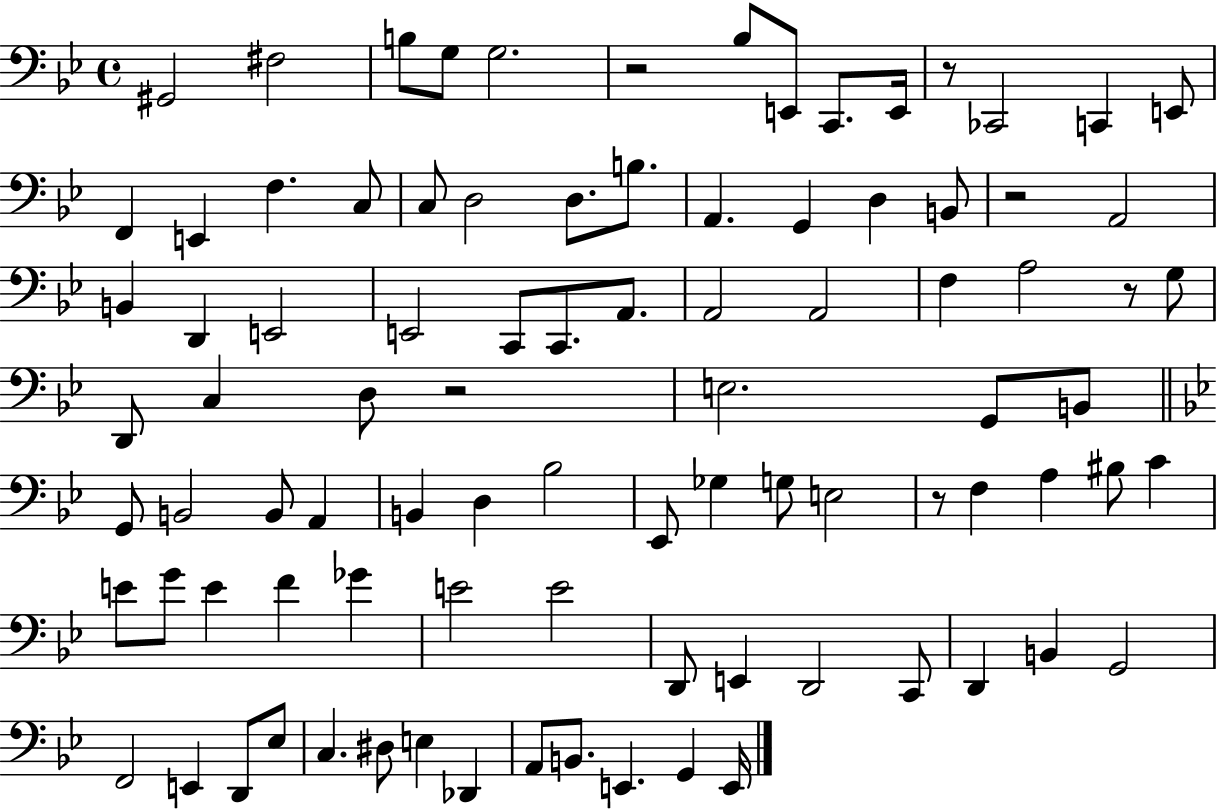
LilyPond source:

{
  \clef bass
  \time 4/4
  \defaultTimeSignature
  \key bes \major
  gis,2 fis2 | b8 g8 g2. | r2 bes8 e,8 c,8. e,16 | r8 ces,2 c,4 e,8 | \break f,4 e,4 f4. c8 | c8 d2 d8. b8. | a,4. g,4 d4 b,8 | r2 a,2 | \break b,4 d,4 e,2 | e,2 c,8 c,8. a,8. | a,2 a,2 | f4 a2 r8 g8 | \break d,8 c4 d8 r2 | e2. g,8 b,8 | \bar "||" \break \key g \minor g,8 b,2 b,8 a,4 | b,4 d4 bes2 | ees,8 ges4 g8 e2 | r8 f4 a4 bis8 c'4 | \break e'8 g'8 e'4 f'4 ges'4 | e'2 e'2 | d,8 e,4 d,2 c,8 | d,4 b,4 g,2 | \break f,2 e,4 d,8 ees8 | c4. dis8 e4 des,4 | a,8 b,8. e,4. g,4 e,16 | \bar "|."
}